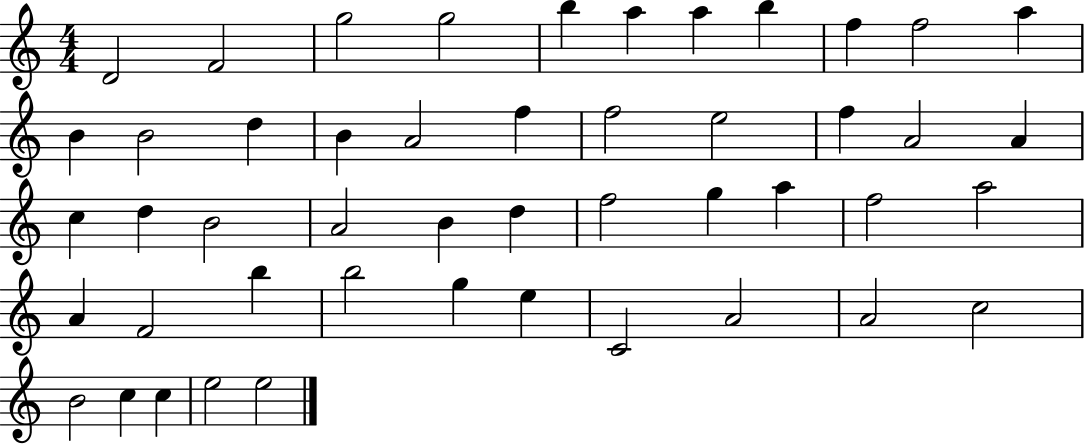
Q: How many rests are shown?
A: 0